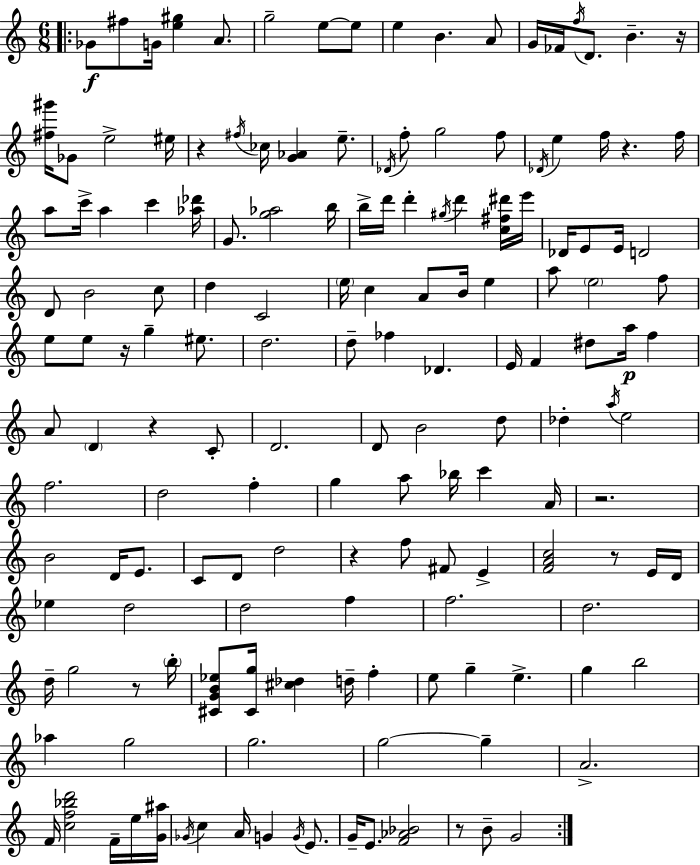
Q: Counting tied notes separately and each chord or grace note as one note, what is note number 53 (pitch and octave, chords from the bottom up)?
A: B4